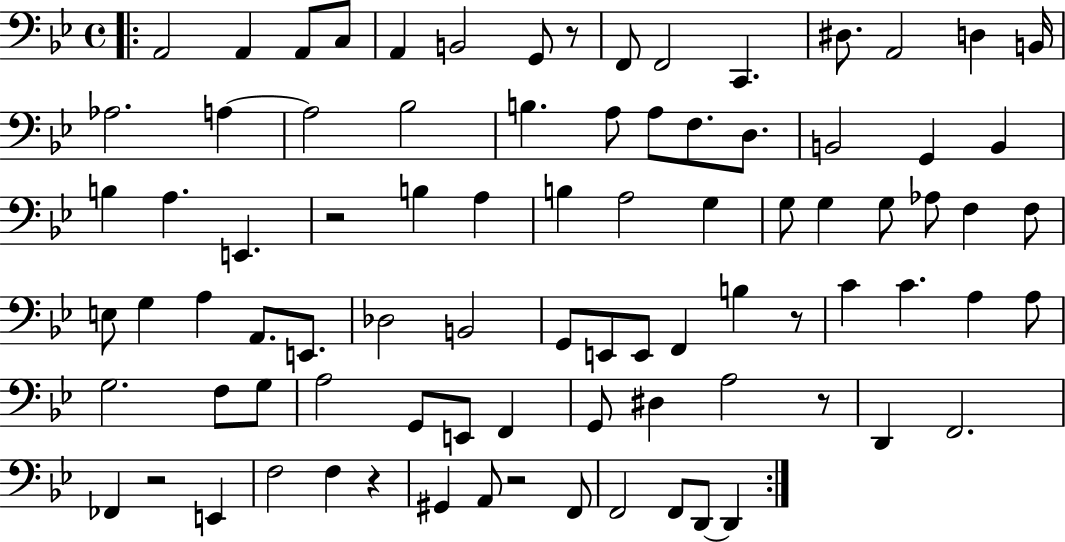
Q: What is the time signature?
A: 4/4